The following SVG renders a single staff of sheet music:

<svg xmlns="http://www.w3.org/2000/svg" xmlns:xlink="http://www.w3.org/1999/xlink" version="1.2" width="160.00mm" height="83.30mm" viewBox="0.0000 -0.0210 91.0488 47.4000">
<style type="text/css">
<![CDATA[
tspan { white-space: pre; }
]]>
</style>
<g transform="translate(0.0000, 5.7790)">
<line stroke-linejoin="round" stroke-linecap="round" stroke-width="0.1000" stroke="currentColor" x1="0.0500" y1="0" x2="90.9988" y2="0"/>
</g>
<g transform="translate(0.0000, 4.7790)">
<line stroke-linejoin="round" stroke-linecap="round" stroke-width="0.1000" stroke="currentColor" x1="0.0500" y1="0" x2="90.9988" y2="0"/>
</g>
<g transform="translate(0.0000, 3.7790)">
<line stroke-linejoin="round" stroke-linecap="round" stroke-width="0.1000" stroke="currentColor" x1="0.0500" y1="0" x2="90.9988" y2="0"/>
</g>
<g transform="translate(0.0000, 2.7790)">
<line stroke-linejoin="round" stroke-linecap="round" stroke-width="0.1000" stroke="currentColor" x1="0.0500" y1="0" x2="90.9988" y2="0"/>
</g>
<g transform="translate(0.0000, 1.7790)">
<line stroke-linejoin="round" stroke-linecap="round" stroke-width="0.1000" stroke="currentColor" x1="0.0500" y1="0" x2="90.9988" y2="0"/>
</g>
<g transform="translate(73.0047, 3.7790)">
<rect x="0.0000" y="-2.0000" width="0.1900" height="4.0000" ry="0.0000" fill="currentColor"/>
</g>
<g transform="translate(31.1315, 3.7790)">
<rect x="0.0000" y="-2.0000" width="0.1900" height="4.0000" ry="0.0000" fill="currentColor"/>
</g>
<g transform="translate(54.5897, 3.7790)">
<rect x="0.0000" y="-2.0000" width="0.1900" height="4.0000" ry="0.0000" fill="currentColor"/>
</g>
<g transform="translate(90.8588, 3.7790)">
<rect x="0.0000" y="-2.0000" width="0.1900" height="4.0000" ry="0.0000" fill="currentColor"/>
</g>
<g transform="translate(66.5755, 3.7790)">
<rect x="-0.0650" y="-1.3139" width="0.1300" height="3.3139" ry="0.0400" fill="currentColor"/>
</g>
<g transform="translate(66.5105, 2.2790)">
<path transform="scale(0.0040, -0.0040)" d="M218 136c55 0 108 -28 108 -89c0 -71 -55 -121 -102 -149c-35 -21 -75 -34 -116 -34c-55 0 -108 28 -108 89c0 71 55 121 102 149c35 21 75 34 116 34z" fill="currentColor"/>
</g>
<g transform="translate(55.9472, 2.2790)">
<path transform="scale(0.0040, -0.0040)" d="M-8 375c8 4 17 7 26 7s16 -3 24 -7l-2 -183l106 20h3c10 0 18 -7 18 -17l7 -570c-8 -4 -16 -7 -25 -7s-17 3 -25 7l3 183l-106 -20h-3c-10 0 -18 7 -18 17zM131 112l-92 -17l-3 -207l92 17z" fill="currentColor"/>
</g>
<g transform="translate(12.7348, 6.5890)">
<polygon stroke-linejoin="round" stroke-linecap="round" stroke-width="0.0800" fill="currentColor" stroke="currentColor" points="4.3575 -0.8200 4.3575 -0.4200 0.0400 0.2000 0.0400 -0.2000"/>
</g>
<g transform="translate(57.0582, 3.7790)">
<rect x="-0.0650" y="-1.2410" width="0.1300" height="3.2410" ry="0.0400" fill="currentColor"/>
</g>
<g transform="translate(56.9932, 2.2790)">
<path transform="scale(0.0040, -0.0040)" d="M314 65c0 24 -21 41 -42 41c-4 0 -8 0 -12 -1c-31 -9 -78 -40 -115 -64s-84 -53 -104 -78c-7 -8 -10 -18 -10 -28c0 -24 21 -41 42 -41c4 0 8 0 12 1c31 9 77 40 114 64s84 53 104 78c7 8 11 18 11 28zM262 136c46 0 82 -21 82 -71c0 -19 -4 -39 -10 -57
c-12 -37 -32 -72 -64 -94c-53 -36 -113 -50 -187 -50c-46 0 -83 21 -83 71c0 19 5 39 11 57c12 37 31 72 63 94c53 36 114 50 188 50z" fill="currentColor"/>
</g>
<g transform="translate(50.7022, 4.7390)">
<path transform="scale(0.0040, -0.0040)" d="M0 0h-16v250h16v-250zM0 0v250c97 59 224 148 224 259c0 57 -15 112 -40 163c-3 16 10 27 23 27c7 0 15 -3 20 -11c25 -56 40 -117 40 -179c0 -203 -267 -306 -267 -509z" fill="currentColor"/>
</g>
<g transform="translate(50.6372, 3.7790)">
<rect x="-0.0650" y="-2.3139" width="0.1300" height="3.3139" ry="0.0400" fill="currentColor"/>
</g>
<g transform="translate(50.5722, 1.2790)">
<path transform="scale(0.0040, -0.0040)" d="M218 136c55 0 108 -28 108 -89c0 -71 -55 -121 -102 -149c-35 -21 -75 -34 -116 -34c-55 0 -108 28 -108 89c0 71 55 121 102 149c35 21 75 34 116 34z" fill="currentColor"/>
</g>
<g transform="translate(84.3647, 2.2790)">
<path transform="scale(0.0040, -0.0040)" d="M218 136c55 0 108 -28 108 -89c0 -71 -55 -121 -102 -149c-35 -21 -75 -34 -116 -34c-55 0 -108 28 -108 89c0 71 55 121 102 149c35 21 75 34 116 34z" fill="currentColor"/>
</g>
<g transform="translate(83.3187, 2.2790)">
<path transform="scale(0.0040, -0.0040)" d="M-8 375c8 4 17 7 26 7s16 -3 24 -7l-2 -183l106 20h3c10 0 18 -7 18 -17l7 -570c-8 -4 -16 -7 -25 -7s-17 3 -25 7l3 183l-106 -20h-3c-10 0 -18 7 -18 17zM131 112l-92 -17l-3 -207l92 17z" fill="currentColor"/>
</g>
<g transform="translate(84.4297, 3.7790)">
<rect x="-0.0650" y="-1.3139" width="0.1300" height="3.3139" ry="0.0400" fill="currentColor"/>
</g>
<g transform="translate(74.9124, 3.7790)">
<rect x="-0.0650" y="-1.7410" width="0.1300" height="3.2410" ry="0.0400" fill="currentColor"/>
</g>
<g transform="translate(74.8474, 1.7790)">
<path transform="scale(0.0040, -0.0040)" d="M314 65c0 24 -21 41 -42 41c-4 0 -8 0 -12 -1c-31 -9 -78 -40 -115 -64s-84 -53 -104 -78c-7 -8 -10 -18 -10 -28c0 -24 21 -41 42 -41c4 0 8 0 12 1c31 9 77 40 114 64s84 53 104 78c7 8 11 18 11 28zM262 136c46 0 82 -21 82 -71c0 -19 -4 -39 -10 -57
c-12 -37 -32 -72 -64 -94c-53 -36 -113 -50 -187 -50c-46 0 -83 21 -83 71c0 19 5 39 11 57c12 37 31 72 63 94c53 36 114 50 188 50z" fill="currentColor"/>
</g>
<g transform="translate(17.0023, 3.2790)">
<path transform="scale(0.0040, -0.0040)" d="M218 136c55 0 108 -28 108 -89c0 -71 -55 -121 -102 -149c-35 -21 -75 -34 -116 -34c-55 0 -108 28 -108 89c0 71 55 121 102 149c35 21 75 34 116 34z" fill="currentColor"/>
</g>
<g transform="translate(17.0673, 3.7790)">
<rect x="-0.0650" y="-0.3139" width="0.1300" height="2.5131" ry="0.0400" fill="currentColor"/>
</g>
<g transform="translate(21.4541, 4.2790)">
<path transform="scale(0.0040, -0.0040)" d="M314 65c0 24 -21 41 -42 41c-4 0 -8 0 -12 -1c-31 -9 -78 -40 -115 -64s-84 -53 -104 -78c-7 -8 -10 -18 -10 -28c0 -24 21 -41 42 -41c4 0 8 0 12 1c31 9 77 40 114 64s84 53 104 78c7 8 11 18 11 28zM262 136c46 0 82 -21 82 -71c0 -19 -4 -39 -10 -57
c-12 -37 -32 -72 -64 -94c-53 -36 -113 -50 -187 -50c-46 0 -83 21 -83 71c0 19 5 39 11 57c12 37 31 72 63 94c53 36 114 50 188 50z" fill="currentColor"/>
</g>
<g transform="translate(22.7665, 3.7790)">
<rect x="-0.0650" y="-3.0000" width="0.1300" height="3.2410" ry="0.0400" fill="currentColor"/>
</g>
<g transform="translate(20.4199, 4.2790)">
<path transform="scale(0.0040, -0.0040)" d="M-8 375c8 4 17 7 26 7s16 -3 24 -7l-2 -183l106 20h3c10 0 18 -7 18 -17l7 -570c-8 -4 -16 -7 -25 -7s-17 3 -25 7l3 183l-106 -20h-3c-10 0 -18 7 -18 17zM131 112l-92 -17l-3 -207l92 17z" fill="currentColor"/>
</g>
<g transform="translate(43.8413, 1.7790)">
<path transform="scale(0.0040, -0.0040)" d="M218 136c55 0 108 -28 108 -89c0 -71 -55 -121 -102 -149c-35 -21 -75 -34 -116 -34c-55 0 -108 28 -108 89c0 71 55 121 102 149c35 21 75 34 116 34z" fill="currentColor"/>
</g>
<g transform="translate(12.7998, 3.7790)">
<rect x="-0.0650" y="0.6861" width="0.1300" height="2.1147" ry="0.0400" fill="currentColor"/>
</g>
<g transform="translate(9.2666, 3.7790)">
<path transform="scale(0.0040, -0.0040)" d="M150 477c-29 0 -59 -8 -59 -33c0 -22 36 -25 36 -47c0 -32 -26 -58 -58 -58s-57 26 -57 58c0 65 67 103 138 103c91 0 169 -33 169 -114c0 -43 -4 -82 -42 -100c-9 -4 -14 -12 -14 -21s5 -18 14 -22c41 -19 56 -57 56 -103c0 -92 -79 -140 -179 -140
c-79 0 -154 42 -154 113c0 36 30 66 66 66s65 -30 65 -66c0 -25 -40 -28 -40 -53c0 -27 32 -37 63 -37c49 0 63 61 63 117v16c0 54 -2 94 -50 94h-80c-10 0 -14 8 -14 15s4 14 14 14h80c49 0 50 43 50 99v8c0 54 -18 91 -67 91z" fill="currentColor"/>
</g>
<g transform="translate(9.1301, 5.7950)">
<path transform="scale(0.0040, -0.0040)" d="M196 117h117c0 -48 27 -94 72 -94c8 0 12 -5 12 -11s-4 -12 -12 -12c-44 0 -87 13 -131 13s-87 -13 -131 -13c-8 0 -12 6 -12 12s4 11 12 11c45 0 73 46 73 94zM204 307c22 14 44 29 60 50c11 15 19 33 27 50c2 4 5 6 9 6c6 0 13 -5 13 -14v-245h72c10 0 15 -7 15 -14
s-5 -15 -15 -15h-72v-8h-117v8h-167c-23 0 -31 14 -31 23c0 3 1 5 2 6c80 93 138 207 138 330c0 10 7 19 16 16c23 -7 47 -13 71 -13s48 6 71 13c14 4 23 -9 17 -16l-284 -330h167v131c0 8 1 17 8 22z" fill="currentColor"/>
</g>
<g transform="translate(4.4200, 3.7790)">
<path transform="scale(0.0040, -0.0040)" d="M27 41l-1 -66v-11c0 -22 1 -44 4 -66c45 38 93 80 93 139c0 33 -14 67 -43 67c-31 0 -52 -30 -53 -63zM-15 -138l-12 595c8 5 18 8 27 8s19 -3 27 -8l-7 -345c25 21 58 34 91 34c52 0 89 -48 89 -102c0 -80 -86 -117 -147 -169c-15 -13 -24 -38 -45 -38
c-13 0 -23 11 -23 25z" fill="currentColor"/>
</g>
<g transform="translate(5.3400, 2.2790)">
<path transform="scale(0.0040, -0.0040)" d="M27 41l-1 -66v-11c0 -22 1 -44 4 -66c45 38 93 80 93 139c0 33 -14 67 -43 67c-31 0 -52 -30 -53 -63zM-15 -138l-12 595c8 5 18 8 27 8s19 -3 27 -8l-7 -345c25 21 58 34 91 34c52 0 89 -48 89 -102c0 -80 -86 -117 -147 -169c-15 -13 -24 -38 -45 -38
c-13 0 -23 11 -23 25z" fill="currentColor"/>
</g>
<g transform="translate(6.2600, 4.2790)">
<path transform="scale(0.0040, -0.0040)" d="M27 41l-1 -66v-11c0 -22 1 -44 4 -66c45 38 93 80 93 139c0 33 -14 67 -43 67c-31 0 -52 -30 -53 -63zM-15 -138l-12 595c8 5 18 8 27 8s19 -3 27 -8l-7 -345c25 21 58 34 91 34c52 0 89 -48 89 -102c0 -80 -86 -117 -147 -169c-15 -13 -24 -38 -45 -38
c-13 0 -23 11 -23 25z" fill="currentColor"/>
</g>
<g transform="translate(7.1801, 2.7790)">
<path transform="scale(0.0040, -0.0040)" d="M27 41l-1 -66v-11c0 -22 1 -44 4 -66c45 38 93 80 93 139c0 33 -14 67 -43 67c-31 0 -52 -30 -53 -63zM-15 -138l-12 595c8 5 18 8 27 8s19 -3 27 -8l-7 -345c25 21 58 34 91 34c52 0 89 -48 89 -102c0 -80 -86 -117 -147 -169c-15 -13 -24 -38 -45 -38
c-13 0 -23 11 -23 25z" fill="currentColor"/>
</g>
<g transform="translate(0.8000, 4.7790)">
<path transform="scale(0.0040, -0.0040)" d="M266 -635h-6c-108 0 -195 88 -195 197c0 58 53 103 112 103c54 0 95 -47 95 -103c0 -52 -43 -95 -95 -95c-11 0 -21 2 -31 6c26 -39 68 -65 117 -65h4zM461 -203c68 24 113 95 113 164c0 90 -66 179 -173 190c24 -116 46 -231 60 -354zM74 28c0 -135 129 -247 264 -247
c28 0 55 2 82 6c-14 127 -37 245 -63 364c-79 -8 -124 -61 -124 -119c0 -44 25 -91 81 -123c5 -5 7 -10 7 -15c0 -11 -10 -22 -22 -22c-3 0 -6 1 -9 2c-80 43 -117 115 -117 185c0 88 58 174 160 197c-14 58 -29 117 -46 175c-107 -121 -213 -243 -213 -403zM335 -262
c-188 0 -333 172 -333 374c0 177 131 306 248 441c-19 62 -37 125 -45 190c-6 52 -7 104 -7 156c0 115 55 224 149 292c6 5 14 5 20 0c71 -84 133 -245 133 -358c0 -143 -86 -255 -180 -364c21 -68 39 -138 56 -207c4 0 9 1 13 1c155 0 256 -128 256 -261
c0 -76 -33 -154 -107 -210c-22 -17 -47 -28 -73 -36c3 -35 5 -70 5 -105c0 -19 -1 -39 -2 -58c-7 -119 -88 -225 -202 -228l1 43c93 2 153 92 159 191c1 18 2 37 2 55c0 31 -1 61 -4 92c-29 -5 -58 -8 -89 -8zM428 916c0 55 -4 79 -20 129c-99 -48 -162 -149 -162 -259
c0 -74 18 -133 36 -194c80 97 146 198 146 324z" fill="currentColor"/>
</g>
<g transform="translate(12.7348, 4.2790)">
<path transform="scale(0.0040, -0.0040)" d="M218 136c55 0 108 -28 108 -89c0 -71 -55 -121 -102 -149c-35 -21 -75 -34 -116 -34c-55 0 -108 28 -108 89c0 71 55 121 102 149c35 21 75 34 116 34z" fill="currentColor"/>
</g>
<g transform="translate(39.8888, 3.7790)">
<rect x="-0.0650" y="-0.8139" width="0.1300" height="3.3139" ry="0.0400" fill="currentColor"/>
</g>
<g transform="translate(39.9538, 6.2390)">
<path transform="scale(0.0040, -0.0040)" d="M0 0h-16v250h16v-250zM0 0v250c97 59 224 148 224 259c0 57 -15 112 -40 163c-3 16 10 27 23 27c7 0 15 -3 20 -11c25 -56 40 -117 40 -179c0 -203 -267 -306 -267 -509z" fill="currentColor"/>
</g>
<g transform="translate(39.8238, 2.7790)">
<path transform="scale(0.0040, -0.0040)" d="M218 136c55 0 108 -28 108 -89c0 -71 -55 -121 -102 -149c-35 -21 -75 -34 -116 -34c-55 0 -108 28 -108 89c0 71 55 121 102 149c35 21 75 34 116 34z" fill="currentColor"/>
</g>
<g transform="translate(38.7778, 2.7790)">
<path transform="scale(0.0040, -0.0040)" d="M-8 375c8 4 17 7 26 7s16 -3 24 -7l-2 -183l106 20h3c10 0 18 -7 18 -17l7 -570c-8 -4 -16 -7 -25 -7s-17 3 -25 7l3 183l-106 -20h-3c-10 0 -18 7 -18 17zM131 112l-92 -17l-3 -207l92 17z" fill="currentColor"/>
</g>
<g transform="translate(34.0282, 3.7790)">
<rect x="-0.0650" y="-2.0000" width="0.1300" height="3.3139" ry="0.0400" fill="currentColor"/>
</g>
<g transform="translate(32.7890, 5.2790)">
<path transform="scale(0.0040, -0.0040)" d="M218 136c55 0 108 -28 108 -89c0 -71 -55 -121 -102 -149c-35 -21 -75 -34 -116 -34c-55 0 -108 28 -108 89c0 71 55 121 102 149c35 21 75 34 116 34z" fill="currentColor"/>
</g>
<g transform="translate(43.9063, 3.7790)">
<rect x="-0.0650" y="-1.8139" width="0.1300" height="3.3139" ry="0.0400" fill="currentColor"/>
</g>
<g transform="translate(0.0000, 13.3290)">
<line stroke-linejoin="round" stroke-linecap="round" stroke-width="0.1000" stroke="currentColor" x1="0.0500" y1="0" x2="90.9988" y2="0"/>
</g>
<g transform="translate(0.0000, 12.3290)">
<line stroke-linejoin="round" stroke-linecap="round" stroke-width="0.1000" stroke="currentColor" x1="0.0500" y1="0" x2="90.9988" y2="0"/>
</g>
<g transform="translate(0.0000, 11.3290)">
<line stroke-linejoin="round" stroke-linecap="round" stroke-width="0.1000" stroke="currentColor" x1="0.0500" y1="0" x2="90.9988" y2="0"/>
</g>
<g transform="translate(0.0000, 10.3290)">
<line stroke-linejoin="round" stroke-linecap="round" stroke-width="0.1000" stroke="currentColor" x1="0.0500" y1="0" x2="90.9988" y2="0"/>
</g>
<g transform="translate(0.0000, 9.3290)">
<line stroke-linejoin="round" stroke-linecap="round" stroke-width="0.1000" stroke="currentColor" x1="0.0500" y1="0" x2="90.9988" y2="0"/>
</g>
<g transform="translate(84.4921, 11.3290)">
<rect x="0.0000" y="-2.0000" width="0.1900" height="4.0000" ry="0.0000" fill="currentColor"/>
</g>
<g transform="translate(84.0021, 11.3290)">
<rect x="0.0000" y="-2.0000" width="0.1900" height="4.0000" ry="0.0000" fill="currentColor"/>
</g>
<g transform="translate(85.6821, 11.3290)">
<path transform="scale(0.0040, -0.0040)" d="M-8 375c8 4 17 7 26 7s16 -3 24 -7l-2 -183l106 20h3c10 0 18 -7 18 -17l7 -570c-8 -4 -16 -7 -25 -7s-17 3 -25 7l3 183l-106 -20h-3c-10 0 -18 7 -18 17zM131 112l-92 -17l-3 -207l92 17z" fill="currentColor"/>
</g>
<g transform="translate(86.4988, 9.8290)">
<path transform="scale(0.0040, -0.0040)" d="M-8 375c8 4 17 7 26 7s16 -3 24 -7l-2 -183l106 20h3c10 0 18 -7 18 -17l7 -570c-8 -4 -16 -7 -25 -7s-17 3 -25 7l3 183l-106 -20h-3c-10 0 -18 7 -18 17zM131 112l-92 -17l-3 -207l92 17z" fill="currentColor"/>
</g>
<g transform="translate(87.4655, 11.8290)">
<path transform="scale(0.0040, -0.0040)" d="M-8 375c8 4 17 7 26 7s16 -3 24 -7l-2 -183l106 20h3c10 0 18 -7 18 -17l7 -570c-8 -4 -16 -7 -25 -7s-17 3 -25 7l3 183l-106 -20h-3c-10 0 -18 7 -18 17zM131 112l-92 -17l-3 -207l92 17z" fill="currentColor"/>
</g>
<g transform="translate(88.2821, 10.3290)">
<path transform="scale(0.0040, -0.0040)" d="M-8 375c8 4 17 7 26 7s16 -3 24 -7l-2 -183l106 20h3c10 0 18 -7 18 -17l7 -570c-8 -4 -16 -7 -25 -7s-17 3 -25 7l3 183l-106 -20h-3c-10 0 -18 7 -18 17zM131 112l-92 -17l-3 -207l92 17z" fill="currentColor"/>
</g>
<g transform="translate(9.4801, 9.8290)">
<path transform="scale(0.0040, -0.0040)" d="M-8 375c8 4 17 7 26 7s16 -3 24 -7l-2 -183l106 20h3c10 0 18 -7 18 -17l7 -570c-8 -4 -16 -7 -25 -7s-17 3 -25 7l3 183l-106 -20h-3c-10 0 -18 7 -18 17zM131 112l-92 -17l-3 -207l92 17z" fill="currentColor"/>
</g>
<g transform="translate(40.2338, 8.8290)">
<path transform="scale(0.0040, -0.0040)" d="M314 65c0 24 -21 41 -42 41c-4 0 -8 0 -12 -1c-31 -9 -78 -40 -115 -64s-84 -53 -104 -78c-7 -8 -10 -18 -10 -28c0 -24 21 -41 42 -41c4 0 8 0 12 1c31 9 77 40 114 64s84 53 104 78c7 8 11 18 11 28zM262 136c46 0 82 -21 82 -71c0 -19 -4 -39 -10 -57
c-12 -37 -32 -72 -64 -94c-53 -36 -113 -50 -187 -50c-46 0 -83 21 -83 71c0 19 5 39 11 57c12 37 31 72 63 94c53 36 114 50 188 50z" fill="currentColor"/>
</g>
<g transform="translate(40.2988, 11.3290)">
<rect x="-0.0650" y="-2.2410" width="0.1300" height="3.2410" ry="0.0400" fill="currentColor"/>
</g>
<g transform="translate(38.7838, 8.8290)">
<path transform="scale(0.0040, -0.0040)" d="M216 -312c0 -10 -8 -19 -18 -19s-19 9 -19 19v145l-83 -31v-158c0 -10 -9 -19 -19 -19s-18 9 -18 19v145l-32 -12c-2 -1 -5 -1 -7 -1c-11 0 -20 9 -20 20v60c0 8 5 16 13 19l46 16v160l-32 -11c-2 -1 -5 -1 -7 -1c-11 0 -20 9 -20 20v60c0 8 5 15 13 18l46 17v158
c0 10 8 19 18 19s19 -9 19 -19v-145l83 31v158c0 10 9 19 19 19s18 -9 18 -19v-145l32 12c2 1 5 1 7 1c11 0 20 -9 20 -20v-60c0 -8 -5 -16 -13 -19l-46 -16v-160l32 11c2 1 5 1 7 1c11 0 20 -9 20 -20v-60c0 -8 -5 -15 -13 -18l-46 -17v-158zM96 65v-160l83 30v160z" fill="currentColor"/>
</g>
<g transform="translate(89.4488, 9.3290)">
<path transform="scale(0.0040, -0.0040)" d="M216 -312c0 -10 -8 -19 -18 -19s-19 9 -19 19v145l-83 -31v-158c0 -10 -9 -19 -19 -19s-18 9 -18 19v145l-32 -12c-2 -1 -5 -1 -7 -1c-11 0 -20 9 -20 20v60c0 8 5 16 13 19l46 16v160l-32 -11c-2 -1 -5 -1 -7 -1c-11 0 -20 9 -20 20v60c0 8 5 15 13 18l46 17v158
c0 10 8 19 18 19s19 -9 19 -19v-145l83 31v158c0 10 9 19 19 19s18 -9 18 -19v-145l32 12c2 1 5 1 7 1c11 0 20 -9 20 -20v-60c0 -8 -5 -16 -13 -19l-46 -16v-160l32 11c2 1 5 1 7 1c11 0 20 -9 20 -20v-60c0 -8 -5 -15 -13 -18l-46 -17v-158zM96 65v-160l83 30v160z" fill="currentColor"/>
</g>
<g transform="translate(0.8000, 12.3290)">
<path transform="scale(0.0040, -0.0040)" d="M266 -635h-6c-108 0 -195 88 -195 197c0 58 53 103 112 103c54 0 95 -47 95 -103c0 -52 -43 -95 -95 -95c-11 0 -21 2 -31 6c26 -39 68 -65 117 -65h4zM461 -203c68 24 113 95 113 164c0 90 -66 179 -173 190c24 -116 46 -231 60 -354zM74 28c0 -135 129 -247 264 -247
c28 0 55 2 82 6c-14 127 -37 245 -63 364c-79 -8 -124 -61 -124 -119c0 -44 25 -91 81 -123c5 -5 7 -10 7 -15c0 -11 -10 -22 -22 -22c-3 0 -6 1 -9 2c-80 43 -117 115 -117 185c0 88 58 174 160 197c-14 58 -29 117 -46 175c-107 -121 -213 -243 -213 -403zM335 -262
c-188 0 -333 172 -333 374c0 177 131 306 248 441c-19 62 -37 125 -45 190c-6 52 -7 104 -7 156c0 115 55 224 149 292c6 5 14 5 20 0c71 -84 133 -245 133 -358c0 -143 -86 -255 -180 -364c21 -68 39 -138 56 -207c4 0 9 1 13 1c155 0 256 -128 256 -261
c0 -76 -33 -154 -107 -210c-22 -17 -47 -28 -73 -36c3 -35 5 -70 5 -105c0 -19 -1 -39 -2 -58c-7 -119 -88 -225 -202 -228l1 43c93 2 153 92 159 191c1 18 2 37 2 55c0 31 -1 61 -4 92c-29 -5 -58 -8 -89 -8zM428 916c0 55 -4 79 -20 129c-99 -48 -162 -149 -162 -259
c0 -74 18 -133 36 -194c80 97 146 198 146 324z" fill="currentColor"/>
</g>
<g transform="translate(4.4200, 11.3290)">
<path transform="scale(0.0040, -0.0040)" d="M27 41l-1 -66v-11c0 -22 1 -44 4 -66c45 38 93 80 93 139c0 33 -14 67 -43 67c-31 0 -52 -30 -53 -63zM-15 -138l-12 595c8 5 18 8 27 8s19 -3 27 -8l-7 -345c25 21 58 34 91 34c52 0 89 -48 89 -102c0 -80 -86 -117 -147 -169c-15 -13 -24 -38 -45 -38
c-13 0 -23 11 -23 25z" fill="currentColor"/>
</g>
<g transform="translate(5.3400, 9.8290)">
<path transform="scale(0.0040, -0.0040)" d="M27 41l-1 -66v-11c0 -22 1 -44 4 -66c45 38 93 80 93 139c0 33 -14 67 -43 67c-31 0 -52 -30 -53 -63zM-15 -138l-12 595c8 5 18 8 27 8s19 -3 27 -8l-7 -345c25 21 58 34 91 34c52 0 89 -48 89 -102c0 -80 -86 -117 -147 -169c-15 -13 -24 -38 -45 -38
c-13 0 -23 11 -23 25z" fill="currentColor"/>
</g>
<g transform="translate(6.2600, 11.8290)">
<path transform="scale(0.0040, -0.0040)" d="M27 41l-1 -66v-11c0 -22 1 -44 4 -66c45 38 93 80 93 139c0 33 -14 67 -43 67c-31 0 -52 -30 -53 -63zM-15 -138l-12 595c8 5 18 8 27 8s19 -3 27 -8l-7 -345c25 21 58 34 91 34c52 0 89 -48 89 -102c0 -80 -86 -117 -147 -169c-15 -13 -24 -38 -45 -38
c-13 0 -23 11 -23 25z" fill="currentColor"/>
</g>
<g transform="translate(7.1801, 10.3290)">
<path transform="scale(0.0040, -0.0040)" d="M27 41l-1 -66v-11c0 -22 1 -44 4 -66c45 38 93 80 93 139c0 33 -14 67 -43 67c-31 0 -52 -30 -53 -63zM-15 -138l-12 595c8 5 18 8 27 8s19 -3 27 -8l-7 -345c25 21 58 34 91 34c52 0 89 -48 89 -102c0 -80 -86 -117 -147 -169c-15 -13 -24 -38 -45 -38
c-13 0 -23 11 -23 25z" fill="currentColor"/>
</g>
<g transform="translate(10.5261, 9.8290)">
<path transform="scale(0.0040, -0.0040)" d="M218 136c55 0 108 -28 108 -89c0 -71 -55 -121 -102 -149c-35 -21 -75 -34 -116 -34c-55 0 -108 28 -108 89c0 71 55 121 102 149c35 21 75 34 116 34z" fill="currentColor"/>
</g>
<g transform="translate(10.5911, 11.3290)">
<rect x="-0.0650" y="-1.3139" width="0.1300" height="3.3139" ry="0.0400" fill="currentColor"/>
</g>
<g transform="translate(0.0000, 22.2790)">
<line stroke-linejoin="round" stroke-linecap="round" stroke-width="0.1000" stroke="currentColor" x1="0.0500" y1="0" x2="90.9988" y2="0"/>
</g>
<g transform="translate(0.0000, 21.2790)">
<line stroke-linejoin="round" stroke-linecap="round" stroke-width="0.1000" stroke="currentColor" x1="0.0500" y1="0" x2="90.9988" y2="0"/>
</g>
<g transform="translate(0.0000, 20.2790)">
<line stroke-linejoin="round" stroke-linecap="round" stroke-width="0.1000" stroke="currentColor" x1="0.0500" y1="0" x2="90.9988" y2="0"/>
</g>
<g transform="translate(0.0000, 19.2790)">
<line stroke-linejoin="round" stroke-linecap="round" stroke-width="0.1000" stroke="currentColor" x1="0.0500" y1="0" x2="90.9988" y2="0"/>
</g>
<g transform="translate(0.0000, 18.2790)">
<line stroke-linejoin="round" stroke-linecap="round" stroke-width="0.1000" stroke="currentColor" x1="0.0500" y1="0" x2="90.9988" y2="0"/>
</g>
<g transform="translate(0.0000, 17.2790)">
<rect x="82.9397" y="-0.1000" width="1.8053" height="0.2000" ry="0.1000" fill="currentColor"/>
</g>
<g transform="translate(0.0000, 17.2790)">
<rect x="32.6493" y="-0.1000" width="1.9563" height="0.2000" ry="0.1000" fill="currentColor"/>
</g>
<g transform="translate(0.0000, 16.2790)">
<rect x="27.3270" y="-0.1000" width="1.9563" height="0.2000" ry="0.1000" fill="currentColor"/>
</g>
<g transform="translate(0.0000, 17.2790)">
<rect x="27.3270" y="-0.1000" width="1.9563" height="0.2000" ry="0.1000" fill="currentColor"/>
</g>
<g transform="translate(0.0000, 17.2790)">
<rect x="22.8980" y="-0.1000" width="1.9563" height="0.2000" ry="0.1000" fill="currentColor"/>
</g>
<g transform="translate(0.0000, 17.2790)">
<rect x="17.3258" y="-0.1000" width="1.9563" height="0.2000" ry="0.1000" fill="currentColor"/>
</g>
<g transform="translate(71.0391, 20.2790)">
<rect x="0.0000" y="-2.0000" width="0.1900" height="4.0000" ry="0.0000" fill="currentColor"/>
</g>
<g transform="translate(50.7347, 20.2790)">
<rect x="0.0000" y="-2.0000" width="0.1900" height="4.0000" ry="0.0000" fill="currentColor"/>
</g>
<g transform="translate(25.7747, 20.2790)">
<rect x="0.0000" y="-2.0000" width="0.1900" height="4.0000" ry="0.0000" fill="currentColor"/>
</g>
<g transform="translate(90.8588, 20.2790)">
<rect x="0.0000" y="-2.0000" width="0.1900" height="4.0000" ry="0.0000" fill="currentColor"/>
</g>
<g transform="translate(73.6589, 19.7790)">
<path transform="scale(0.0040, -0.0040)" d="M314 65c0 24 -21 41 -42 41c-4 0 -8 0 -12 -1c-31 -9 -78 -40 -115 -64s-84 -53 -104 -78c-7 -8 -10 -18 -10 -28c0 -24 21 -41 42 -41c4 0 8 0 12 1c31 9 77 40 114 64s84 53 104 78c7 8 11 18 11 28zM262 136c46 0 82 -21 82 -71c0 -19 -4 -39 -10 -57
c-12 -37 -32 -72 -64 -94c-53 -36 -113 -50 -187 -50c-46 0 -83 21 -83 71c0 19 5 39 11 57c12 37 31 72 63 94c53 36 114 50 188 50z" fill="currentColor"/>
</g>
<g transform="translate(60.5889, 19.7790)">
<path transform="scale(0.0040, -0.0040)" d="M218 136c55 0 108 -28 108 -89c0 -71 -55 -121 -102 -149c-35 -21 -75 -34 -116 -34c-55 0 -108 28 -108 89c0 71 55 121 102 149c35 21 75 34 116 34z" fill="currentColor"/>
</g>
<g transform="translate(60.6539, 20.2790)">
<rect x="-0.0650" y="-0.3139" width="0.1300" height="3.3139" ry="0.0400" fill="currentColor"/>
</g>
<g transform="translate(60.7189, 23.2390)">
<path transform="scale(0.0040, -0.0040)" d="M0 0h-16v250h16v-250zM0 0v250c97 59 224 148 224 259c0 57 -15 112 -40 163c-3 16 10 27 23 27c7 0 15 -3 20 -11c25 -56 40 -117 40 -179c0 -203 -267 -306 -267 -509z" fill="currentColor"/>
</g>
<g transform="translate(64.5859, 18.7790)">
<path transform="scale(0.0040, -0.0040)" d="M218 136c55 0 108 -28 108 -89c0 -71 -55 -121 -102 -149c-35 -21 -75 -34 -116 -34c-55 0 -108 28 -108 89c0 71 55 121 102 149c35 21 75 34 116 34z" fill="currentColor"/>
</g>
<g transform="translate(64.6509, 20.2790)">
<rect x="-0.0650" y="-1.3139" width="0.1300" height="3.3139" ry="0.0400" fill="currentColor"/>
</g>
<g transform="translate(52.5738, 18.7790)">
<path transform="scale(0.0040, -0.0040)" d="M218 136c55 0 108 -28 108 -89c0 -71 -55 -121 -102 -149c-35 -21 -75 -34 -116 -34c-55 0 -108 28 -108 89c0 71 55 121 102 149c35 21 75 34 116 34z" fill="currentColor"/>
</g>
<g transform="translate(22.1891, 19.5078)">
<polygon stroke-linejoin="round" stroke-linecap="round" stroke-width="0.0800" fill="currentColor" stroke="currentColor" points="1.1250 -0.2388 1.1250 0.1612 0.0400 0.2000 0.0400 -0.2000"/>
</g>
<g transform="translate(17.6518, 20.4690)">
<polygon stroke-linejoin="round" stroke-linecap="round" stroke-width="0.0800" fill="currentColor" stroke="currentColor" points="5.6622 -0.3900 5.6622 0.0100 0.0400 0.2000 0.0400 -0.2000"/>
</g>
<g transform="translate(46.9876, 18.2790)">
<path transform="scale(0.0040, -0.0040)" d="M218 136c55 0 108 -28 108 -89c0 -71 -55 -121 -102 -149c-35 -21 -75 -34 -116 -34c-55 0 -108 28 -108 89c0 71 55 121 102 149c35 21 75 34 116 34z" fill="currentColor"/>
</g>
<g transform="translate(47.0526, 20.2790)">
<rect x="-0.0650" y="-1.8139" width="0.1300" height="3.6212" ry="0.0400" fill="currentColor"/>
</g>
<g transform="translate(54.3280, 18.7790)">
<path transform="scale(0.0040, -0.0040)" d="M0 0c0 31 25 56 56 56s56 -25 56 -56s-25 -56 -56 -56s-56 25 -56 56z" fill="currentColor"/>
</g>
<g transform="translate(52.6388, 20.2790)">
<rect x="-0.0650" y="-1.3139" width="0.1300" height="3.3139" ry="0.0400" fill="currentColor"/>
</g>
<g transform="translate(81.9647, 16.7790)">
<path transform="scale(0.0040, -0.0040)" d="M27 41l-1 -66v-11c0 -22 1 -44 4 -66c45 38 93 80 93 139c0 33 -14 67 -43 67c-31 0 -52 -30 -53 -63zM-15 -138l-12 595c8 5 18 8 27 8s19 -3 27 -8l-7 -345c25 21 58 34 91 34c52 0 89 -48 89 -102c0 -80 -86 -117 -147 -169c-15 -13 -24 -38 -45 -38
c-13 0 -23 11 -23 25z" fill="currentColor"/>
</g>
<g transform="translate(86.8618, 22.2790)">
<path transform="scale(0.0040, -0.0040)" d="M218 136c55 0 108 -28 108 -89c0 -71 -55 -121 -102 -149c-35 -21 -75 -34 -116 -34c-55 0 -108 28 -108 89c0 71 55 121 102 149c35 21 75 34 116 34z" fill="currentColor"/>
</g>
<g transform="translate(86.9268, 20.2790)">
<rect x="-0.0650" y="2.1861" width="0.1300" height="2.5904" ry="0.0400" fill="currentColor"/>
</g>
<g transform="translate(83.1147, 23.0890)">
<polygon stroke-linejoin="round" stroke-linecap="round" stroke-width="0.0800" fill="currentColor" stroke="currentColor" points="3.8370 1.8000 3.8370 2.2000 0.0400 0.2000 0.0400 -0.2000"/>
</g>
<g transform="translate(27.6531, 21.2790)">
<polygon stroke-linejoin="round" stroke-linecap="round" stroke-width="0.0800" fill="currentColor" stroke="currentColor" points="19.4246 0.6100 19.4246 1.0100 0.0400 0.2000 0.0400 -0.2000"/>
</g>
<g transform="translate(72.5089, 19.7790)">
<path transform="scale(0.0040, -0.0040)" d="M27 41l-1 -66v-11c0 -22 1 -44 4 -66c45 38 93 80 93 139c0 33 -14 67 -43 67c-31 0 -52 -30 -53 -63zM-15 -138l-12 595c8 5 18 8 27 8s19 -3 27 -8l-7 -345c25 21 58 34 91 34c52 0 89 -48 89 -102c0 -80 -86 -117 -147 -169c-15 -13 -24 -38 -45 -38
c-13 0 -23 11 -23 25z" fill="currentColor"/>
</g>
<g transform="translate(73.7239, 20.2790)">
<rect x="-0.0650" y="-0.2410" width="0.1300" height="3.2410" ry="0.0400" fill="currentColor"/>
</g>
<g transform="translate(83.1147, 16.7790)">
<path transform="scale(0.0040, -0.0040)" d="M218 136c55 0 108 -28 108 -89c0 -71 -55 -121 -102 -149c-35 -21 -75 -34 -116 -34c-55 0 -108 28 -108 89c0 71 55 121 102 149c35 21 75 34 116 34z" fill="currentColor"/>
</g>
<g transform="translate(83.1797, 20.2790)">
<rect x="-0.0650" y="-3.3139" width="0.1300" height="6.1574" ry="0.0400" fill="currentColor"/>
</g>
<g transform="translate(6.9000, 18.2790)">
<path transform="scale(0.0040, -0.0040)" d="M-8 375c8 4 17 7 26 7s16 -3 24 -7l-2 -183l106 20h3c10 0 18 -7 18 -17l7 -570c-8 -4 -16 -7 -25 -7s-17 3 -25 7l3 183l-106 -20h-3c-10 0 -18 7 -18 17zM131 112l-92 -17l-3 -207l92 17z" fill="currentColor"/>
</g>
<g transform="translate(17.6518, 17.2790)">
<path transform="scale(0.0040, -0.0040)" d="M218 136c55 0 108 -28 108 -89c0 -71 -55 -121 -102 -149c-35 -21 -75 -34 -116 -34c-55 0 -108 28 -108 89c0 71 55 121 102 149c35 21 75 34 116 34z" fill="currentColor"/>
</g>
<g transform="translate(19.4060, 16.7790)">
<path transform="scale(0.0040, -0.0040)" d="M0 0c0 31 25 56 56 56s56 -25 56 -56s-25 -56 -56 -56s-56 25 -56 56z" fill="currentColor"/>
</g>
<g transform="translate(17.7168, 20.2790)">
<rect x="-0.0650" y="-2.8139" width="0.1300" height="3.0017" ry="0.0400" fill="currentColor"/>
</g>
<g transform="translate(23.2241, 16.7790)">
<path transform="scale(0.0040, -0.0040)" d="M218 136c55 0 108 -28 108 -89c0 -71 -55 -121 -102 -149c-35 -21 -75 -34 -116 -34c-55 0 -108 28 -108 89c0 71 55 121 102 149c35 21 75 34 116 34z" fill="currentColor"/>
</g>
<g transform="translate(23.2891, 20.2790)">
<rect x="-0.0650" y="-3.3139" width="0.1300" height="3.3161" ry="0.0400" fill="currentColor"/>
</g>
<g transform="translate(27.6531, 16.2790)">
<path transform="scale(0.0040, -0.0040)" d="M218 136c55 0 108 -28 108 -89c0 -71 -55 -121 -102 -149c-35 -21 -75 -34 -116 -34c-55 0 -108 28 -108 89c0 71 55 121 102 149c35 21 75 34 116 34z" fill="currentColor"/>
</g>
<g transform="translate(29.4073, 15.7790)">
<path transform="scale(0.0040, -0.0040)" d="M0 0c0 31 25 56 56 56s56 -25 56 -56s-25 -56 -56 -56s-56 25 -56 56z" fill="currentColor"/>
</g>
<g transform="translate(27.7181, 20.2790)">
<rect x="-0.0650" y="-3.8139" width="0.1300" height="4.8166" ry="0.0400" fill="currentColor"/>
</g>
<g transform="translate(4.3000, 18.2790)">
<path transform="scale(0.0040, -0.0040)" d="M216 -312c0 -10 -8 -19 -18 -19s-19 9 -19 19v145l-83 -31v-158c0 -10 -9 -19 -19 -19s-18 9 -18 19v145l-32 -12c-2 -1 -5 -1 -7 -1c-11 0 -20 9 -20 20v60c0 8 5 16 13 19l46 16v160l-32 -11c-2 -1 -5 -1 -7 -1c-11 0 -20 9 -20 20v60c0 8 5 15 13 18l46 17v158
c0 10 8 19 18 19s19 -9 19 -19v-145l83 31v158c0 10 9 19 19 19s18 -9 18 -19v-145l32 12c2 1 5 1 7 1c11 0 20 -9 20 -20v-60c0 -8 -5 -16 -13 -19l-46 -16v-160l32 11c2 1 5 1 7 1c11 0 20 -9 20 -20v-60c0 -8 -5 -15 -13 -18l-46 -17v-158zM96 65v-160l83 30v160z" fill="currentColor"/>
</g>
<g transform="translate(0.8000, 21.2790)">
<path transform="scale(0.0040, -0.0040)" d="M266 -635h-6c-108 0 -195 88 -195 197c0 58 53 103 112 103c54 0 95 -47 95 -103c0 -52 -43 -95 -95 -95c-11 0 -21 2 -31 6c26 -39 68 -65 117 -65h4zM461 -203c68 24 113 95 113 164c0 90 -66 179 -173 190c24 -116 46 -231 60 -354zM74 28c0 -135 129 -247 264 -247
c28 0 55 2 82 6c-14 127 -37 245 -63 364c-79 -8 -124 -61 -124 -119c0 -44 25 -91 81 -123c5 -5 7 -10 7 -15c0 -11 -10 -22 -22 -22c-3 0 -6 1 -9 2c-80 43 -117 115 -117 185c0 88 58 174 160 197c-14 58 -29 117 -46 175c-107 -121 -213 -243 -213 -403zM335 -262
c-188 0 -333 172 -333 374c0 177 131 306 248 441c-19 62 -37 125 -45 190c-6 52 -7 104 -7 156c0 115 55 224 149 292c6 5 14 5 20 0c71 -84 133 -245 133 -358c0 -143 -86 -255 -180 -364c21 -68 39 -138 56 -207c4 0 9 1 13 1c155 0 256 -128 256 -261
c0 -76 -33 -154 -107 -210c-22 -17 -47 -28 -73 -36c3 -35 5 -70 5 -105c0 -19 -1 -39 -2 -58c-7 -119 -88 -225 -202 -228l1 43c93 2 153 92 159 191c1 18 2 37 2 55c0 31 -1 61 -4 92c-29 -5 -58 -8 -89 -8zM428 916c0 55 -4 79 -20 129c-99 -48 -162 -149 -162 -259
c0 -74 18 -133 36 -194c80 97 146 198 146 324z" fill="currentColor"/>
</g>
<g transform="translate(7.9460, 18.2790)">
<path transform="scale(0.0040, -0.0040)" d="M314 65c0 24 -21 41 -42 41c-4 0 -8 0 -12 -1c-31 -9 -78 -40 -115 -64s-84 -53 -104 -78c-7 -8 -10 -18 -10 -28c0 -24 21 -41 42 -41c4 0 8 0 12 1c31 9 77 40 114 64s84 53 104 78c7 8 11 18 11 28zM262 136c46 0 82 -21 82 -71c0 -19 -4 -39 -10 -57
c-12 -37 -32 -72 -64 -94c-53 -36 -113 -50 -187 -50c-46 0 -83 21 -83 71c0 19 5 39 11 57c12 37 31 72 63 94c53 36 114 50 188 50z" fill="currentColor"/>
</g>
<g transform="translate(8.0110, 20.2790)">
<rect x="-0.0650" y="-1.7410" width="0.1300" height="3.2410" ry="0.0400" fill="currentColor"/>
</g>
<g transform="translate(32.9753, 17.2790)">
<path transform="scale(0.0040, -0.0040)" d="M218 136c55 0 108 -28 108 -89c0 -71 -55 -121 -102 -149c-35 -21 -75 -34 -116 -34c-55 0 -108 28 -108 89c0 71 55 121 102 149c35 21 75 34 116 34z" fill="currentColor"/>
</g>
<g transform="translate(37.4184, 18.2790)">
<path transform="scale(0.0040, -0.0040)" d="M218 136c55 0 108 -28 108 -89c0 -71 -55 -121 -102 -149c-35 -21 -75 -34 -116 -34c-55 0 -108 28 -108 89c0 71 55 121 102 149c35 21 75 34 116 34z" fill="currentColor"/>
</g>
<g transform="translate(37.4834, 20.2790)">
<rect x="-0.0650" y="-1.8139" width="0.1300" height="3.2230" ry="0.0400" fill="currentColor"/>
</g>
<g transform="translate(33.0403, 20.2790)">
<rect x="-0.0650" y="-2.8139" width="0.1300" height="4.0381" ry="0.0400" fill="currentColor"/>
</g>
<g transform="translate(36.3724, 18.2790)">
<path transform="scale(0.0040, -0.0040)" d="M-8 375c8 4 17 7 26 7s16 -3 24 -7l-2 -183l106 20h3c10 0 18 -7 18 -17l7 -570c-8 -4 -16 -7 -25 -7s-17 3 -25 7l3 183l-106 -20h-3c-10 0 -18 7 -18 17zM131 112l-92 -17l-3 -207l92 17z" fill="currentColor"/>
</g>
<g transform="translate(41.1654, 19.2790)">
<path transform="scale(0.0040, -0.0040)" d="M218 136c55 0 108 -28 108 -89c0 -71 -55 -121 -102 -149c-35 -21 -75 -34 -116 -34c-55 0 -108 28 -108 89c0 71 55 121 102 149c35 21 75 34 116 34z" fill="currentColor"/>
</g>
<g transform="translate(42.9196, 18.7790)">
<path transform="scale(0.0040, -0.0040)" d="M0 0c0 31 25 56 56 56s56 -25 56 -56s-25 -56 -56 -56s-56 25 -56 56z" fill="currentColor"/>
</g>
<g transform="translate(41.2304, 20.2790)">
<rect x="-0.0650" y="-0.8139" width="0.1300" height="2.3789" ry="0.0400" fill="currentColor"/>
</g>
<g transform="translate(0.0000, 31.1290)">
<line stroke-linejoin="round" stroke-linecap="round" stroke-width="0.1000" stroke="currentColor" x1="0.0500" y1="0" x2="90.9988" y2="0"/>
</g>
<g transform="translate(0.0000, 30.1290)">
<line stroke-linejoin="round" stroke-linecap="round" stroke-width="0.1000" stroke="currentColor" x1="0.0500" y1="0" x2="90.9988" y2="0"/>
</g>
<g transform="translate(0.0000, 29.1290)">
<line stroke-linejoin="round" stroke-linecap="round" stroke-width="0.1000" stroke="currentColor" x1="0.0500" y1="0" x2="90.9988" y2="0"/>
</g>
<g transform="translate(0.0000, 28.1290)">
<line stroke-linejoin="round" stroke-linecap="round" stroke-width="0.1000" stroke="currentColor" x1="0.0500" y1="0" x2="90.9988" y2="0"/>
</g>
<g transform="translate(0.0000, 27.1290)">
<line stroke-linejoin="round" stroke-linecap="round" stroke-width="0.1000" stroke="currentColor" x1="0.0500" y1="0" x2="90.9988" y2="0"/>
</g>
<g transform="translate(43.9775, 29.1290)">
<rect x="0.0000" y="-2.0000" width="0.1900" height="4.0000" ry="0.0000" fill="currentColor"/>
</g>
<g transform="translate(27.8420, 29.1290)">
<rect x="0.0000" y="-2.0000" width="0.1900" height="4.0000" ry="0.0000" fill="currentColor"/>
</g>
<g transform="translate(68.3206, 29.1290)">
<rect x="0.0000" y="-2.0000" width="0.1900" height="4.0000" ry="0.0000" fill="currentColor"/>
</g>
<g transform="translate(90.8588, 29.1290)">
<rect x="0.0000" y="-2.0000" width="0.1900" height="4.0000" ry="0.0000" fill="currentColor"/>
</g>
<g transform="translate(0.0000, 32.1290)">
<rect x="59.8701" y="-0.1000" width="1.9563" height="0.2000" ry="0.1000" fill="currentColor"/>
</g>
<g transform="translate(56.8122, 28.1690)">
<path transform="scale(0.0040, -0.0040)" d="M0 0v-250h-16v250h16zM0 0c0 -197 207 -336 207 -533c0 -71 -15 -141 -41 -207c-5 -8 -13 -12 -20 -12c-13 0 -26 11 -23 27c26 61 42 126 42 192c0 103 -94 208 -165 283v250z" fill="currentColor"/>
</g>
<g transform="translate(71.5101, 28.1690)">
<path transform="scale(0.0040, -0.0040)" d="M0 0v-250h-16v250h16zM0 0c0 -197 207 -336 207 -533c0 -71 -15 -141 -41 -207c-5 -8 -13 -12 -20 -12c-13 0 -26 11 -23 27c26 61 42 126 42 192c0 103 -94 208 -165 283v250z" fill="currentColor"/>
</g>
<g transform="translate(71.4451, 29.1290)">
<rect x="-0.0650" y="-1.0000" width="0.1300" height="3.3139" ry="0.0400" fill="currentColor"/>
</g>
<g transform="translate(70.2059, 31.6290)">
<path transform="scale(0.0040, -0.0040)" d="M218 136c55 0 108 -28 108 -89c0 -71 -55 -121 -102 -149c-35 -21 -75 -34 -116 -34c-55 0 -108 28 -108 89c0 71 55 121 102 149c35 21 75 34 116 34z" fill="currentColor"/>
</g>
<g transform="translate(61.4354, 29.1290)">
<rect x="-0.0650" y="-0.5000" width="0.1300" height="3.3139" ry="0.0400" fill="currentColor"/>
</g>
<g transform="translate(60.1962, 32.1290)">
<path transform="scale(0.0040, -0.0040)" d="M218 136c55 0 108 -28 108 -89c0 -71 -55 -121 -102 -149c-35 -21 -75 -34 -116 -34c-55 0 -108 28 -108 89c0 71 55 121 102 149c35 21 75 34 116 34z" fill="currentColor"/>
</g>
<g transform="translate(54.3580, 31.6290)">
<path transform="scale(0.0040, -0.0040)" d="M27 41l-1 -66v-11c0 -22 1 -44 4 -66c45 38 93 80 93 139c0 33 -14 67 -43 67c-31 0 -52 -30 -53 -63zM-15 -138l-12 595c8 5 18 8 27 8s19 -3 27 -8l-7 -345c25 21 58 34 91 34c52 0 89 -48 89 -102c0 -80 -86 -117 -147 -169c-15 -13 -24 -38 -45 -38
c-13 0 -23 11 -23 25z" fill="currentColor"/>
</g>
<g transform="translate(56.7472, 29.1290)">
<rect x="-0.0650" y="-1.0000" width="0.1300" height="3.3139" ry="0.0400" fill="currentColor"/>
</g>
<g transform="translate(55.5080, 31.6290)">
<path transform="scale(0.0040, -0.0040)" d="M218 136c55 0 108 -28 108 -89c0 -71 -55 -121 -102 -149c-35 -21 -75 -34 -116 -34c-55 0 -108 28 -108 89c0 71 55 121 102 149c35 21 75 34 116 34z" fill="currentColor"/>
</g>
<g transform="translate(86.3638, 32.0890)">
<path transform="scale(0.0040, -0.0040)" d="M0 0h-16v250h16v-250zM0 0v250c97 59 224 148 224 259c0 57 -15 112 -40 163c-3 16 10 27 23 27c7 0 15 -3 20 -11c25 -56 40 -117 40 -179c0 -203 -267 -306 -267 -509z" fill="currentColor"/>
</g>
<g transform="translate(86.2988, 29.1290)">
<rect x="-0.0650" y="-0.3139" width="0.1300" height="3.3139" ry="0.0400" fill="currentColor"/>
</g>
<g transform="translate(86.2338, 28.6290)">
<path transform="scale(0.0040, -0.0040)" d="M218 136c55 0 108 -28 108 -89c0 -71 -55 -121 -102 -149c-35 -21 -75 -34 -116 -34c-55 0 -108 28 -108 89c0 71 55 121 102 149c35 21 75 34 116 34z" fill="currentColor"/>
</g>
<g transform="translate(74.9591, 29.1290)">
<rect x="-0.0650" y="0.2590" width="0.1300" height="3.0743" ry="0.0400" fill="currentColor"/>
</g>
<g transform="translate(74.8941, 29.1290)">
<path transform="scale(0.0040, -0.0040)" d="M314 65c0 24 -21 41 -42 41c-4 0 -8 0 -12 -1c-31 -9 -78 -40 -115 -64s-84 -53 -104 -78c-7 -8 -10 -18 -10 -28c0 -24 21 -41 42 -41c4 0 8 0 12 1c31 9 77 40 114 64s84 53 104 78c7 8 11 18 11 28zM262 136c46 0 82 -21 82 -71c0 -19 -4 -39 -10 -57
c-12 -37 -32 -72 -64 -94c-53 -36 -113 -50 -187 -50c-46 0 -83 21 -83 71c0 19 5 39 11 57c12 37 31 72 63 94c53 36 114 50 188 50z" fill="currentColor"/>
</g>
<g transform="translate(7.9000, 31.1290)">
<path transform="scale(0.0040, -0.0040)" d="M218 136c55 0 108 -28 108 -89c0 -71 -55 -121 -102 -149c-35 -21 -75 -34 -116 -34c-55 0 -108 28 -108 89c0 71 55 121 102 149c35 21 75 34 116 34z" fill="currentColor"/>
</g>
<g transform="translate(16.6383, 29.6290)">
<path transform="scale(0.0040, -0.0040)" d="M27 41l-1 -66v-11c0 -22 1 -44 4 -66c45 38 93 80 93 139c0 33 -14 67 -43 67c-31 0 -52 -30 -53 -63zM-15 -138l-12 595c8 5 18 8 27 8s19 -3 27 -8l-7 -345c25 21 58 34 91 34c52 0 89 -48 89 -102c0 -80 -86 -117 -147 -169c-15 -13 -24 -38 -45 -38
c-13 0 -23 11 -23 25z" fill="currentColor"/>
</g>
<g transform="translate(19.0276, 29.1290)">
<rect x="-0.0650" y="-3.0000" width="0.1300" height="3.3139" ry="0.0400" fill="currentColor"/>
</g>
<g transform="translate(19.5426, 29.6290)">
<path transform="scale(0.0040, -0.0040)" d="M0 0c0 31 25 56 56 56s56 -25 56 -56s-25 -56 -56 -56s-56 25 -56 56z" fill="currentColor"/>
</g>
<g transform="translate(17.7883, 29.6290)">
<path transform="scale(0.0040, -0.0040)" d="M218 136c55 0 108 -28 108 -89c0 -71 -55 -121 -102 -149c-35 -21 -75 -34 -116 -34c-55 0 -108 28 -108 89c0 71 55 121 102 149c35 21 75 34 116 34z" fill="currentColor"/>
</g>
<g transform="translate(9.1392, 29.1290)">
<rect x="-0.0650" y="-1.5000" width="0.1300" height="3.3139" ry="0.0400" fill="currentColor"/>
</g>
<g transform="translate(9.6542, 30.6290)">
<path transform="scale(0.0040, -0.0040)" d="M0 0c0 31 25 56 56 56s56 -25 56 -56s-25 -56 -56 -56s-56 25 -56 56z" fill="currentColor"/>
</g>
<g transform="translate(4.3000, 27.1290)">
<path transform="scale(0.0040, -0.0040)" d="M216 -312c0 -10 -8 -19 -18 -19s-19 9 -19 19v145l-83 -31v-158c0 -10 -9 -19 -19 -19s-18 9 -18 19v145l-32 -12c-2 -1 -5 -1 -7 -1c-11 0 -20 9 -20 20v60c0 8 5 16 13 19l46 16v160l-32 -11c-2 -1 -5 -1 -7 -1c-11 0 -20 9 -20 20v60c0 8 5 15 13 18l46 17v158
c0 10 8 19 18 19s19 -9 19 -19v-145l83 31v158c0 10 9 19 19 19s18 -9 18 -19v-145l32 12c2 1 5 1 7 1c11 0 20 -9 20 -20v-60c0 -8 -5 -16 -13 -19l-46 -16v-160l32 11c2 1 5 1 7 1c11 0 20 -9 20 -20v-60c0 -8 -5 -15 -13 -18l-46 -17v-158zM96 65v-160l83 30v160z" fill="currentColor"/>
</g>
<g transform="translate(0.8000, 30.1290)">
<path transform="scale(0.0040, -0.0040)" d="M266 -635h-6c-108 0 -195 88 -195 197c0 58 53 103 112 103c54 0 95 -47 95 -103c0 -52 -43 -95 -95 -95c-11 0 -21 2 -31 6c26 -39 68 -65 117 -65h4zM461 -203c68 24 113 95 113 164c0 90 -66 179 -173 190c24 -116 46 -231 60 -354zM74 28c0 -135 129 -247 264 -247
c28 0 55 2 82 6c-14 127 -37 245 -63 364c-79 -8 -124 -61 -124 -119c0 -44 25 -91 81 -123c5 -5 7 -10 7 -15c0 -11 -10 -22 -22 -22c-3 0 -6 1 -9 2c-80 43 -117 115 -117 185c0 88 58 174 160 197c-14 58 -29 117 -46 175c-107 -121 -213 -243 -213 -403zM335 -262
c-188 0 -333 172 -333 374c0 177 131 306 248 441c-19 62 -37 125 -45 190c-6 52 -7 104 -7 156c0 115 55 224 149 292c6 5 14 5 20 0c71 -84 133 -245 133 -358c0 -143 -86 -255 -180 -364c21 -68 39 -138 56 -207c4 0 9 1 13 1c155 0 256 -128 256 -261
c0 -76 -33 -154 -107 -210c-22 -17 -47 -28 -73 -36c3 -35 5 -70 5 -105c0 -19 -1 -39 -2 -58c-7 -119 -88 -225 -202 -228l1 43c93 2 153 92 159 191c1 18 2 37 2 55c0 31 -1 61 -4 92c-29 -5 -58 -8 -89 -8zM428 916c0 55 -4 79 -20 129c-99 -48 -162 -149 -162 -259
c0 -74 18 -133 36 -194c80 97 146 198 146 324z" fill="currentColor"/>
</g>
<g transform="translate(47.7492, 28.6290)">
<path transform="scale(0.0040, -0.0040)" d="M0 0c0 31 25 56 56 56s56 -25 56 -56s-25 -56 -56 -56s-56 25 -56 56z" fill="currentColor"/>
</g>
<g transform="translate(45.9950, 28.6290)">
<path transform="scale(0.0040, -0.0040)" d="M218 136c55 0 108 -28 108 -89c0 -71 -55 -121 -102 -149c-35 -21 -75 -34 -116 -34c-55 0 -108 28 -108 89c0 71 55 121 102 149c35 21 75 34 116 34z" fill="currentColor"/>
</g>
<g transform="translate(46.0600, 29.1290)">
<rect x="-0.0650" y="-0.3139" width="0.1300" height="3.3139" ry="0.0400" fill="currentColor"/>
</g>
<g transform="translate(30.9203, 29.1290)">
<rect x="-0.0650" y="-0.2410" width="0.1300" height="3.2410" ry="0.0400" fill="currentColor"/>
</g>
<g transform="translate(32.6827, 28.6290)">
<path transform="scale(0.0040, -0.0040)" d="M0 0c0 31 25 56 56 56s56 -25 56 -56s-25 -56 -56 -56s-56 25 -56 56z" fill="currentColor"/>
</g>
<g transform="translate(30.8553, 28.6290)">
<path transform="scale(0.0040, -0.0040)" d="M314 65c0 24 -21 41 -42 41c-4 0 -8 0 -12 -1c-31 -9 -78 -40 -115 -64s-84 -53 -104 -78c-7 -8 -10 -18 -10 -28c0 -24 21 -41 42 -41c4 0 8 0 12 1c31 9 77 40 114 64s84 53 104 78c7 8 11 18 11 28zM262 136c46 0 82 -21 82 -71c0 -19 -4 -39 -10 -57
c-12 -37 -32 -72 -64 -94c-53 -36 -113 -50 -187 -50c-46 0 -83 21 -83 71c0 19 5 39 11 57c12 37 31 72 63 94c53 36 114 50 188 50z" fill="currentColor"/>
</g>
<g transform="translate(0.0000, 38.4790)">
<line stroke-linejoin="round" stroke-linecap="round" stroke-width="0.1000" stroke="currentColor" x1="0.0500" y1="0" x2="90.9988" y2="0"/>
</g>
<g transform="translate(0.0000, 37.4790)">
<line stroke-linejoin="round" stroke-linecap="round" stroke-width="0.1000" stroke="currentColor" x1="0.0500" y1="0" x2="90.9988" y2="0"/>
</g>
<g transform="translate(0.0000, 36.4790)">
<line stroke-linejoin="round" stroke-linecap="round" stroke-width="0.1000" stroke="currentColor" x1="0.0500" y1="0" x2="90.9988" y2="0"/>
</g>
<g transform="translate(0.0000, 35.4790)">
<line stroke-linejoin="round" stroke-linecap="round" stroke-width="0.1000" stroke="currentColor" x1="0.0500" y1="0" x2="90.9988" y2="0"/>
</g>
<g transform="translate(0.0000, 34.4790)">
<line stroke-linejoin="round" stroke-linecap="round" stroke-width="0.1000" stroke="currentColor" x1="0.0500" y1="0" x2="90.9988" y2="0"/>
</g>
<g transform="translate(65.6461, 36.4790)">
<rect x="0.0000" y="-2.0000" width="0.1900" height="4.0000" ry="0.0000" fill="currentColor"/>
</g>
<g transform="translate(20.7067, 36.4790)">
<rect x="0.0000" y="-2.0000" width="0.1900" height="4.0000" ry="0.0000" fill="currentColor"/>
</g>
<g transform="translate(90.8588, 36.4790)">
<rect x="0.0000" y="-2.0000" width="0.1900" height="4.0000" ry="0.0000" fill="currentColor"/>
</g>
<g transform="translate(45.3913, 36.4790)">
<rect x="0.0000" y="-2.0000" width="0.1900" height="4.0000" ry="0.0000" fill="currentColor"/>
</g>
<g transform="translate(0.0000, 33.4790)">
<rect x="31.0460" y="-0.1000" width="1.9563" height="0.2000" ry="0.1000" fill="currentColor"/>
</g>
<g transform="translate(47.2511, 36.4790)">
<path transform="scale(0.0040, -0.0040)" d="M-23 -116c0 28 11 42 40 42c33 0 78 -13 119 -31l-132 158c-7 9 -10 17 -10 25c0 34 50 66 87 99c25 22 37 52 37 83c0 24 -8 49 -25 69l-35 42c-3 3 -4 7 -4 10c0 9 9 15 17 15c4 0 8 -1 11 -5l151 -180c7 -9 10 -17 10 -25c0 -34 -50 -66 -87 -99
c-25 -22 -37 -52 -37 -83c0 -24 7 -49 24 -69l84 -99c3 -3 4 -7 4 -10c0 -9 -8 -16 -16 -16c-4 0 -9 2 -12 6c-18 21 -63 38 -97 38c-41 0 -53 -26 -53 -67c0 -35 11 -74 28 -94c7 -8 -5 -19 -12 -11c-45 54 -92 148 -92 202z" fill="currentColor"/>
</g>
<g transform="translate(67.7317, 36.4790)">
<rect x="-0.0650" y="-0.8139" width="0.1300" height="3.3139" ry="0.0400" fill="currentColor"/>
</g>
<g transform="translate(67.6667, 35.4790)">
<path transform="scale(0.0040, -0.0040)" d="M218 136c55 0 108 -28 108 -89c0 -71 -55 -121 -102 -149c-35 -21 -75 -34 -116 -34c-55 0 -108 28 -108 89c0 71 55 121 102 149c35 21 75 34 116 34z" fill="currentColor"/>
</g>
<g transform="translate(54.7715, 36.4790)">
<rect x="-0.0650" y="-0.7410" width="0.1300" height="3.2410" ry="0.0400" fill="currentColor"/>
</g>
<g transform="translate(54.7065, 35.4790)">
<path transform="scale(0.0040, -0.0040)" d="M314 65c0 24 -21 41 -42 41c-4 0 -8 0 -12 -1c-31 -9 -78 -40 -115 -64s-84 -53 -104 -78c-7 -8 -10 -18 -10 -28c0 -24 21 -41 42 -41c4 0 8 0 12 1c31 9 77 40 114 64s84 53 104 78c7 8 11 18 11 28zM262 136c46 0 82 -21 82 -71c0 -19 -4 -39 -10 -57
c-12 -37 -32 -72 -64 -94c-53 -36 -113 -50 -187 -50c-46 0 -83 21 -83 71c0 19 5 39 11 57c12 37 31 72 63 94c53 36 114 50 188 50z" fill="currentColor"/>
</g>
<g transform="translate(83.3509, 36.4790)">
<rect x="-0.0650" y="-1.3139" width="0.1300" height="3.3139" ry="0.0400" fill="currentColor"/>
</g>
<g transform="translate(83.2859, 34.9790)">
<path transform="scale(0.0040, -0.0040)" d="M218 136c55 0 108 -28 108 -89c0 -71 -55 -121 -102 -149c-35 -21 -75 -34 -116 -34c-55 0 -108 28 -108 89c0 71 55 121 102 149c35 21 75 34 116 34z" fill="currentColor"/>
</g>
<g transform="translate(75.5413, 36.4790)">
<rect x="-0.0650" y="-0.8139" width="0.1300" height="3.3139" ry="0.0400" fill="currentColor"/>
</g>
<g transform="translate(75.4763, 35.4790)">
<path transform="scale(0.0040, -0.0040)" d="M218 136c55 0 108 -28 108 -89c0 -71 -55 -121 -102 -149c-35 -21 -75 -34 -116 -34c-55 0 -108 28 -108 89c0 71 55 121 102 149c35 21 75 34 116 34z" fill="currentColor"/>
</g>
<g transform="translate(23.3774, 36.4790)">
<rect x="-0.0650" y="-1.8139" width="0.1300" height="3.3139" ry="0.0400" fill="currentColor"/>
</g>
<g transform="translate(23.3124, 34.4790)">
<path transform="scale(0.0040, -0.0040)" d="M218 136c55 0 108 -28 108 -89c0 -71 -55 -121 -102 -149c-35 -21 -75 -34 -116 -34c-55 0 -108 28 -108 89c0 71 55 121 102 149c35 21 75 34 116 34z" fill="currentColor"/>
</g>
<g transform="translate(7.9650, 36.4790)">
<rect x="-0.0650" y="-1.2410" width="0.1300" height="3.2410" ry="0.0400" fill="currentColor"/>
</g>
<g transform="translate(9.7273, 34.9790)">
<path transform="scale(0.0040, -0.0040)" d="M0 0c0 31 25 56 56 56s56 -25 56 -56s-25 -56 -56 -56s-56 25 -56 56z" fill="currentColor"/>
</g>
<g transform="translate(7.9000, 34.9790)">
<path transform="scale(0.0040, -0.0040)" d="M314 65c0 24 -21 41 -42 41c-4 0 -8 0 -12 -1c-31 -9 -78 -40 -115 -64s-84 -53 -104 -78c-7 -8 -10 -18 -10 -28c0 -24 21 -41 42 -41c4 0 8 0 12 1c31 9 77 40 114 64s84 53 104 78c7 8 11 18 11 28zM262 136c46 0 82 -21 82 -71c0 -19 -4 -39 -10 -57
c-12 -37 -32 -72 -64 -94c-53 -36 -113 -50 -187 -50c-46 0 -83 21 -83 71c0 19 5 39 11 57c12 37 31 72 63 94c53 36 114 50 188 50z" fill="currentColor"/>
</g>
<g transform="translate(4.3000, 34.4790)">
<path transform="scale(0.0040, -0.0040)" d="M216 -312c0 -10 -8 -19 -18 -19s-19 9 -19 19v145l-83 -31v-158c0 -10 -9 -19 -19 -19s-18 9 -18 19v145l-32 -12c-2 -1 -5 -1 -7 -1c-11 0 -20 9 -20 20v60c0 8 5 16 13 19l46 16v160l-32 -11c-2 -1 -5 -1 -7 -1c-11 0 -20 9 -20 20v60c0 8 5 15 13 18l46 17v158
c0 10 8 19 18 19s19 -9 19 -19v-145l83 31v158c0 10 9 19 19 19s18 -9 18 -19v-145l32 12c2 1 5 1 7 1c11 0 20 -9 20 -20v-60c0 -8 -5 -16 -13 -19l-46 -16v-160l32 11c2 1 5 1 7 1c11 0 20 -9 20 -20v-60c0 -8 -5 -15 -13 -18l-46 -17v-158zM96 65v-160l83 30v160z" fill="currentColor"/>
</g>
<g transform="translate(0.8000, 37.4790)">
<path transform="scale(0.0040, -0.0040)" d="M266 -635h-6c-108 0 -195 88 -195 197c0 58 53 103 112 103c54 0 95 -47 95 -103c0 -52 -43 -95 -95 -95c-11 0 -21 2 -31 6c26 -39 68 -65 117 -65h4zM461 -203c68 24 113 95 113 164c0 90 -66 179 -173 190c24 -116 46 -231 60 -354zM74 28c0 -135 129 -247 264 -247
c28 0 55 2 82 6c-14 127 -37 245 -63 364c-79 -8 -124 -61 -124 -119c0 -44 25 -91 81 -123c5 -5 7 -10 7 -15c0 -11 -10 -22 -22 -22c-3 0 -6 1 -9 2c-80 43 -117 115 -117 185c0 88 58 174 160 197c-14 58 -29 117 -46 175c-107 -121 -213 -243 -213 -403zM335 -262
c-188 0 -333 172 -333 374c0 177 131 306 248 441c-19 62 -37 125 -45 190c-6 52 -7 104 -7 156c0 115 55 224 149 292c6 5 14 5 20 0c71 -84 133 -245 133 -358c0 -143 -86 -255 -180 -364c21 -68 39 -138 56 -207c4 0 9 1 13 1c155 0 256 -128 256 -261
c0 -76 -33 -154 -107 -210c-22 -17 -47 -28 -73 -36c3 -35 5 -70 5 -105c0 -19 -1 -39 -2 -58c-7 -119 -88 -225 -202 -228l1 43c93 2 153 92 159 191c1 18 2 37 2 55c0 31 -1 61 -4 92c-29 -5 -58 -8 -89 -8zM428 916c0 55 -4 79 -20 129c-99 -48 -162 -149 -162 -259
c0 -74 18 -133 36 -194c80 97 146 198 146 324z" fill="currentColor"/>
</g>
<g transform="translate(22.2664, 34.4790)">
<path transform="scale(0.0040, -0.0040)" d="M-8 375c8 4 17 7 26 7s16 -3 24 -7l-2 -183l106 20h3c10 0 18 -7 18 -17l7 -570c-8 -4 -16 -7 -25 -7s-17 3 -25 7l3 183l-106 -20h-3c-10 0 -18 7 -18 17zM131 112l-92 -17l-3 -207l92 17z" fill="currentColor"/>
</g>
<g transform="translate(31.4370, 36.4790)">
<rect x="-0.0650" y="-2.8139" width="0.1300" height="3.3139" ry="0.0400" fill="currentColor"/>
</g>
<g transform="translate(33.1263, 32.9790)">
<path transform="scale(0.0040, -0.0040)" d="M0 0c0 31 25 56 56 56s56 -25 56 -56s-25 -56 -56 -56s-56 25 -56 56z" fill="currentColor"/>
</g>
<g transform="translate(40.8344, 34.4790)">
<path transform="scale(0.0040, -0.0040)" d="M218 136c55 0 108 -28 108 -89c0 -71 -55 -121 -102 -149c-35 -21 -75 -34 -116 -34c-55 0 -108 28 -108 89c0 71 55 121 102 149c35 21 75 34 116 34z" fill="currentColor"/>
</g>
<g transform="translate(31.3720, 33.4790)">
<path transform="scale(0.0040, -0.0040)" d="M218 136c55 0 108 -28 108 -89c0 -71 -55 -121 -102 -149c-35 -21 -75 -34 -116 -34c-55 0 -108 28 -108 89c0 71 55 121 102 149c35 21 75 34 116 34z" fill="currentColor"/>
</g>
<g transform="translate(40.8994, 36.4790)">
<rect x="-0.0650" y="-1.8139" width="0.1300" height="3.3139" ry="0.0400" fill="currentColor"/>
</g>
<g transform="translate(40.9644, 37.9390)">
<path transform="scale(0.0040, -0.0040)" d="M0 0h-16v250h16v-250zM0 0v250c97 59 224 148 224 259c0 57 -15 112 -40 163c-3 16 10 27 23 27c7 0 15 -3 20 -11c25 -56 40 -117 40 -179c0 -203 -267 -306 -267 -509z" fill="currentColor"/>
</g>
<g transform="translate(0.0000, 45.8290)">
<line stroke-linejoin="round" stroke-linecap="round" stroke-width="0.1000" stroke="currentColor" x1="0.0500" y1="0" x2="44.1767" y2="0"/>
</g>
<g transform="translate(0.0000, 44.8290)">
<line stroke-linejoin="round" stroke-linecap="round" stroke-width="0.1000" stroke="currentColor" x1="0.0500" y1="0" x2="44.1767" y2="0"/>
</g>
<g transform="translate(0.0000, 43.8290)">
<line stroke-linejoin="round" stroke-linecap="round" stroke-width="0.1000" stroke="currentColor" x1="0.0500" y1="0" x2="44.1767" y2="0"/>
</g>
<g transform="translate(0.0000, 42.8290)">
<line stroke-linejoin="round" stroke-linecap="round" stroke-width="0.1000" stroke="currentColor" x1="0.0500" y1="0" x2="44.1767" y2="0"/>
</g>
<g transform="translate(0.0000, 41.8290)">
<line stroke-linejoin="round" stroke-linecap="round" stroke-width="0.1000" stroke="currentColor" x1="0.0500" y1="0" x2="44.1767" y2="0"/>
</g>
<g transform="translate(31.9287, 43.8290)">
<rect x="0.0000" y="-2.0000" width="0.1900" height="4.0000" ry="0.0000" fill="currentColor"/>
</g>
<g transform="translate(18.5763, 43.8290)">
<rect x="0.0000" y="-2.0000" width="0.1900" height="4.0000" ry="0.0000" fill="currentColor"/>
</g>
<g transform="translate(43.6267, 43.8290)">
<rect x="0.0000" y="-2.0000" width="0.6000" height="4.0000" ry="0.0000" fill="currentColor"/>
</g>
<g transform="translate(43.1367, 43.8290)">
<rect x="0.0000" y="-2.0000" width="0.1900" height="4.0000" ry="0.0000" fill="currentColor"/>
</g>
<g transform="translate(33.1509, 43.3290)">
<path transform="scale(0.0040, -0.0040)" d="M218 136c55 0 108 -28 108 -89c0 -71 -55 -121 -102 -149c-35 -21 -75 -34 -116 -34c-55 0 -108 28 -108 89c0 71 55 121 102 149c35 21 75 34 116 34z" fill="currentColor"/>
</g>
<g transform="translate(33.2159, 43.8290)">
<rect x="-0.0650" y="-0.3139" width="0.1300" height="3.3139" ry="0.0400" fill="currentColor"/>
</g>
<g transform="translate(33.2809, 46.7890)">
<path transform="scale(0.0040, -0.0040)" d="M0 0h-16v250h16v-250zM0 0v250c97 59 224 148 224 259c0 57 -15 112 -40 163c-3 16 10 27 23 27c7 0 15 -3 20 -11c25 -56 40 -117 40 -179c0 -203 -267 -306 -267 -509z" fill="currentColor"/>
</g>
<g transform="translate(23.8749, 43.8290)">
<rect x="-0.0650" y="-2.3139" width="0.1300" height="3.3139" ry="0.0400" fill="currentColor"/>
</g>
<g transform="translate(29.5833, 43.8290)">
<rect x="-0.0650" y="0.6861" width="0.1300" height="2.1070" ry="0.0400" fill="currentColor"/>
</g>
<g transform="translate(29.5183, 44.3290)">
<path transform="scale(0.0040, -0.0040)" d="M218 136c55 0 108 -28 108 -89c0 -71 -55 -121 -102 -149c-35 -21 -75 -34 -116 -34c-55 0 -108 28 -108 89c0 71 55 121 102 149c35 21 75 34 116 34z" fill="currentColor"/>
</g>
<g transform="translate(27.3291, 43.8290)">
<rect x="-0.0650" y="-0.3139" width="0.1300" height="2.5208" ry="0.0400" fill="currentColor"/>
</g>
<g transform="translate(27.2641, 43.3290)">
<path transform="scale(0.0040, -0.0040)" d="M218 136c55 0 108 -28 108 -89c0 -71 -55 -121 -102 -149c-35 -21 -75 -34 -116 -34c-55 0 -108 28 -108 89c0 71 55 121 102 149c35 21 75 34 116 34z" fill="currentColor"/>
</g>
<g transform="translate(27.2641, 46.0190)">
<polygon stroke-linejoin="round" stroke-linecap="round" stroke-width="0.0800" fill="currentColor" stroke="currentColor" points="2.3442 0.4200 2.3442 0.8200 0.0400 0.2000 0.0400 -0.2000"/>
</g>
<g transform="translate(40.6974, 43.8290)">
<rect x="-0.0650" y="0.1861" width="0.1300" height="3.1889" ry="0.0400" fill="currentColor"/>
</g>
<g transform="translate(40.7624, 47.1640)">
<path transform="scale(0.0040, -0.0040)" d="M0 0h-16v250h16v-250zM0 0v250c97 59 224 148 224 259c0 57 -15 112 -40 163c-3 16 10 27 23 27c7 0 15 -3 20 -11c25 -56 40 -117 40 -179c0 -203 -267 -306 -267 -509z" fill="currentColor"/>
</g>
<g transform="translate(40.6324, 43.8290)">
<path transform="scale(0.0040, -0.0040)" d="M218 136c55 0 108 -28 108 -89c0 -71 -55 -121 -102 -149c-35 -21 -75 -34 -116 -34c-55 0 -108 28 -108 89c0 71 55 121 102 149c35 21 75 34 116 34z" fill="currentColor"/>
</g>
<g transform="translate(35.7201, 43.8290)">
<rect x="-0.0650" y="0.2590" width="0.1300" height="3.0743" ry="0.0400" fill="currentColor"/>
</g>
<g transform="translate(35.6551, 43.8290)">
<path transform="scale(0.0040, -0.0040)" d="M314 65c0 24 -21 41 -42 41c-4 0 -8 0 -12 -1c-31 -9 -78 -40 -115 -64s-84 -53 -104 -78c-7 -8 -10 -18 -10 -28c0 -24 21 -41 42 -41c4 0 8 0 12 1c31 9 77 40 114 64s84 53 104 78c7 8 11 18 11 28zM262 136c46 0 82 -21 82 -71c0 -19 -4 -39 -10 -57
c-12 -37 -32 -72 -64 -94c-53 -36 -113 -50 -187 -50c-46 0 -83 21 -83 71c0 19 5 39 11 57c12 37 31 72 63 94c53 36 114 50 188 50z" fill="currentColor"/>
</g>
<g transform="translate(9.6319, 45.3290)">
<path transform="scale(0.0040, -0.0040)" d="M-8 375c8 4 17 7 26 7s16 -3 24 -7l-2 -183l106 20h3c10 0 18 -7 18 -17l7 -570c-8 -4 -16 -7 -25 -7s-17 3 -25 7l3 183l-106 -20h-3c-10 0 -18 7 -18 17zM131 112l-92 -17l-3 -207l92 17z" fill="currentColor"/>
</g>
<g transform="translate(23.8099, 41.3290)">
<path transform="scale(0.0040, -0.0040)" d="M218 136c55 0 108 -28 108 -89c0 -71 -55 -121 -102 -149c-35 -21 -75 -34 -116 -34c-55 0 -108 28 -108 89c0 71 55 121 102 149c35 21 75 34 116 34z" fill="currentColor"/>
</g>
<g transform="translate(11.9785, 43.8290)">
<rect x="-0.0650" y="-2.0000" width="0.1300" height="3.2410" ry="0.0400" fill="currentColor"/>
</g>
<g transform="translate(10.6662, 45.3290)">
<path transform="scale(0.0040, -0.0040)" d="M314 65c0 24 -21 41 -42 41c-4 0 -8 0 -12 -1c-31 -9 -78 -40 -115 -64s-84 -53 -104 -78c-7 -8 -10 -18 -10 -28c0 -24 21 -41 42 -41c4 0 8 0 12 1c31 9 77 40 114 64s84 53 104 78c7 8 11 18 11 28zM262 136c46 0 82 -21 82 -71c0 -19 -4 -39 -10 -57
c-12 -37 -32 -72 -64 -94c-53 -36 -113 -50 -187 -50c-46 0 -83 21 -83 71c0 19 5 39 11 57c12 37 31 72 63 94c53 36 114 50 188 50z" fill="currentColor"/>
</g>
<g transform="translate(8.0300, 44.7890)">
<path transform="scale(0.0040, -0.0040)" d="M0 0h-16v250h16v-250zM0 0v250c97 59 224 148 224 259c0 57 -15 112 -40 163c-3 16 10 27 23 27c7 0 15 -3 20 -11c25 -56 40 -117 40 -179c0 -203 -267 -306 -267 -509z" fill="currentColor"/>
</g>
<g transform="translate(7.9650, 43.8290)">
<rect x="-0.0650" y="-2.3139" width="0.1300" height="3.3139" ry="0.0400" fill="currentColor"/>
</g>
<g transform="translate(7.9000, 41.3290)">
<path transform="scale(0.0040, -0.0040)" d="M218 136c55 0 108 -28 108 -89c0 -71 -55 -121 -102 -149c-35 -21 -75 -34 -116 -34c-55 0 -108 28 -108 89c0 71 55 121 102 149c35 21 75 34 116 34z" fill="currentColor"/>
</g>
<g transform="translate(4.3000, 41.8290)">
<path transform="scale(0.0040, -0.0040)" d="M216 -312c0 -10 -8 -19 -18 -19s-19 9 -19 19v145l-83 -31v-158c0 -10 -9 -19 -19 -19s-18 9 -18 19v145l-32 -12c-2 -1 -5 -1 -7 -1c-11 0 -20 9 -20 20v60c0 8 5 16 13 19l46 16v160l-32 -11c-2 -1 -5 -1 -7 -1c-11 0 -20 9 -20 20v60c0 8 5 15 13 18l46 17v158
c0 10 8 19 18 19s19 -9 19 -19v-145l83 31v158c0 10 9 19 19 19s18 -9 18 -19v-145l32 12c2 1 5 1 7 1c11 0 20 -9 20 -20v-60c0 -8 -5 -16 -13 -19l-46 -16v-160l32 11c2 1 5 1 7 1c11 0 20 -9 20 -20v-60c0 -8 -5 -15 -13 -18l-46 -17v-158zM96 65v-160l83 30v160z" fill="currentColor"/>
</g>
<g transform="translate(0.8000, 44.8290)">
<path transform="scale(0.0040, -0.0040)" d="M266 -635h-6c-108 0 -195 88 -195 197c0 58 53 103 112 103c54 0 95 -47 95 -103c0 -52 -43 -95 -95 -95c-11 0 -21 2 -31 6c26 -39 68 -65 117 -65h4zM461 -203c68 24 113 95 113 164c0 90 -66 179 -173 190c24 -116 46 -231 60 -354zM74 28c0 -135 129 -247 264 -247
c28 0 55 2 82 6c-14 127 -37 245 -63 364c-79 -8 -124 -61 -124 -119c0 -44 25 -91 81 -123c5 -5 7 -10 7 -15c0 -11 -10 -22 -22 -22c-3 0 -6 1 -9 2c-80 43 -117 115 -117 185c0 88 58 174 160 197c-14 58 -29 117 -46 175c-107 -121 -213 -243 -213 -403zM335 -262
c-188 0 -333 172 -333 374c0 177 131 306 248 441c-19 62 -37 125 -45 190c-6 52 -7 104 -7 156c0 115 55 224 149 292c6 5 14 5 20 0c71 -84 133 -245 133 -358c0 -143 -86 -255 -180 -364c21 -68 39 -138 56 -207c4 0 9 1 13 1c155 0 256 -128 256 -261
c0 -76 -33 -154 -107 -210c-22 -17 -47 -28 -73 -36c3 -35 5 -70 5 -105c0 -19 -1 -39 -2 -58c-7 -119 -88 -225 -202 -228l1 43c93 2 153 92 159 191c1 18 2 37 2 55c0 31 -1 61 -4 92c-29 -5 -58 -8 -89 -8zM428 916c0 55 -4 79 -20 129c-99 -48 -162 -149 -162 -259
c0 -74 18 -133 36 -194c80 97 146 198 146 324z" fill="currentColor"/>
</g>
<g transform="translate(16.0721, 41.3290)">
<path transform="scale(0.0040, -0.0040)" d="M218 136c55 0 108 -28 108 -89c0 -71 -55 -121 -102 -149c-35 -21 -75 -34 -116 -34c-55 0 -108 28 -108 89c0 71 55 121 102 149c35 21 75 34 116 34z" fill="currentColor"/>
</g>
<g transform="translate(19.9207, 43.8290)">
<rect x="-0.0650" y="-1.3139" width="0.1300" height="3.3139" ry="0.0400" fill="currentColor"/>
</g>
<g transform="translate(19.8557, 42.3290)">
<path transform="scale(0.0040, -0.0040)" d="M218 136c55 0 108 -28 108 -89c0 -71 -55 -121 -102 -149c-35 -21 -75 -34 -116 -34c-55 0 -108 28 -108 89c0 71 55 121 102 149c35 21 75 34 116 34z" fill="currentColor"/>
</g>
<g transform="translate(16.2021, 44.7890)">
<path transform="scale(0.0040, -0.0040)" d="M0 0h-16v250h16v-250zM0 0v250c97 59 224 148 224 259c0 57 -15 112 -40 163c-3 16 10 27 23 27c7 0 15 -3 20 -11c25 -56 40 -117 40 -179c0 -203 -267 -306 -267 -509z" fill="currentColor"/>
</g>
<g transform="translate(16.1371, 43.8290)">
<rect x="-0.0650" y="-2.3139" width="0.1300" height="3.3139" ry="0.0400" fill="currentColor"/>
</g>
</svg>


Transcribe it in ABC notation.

X:1
T:
M:3/4
L:1/8
K:Ab
A c =A4 | F2 =d f2 g | =e4 =e2 | f4 =e2 |
=e2 ^g4 ||
K:G
=f4 a3/2 b/2 | c'3/2 a =f d3/2 =f | e3 c e2 | _c4 _b E |
E3 _A3 | c6 | c3 _D C2 | D B4 c |
e6 | =f2 a3 =f | z2 d4 | d2 d2 e2 |
g =F4 g | e2 g2 c A | c B4 B |]